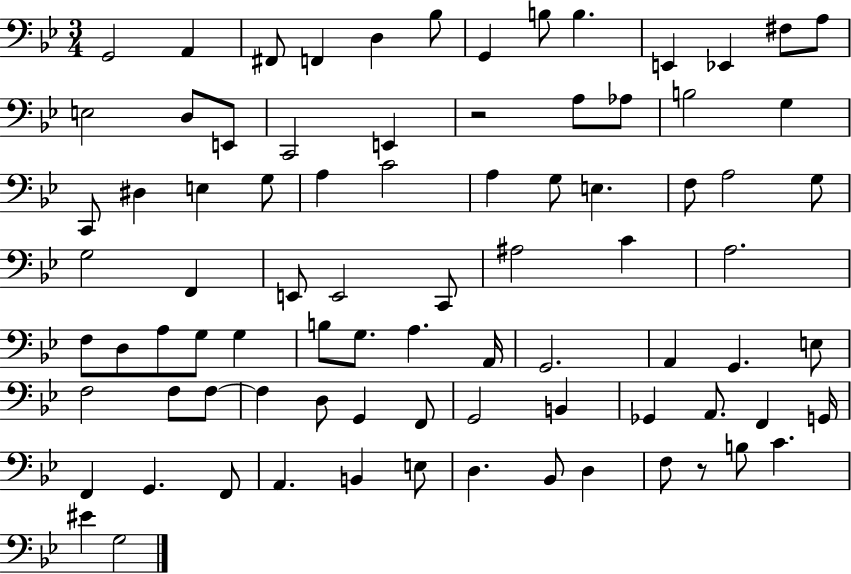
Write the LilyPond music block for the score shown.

{
  \clef bass
  \numericTimeSignature
  \time 3/4
  \key bes \major
  g,2 a,4 | fis,8 f,4 d4 bes8 | g,4 b8 b4. | e,4 ees,4 fis8 a8 | \break e2 d8 e,8 | c,2 e,4 | r2 a8 aes8 | b2 g4 | \break c,8 dis4 e4 g8 | a4 c'2 | a4 g8 e4. | f8 a2 g8 | \break g2 f,4 | e,8 e,2 c,8 | ais2 c'4 | a2. | \break f8 d8 a8 g8 g4 | b8 g8. a4. a,16 | g,2. | a,4 g,4. e8 | \break f2 f8 f8~ | f4 d8 g,4 f,8 | g,2 b,4 | ges,4 a,8. f,4 g,16 | \break f,4 g,4. f,8 | a,4. b,4 e8 | d4. bes,8 d4 | f8 r8 b8 c'4. | \break eis'4 g2 | \bar "|."
}